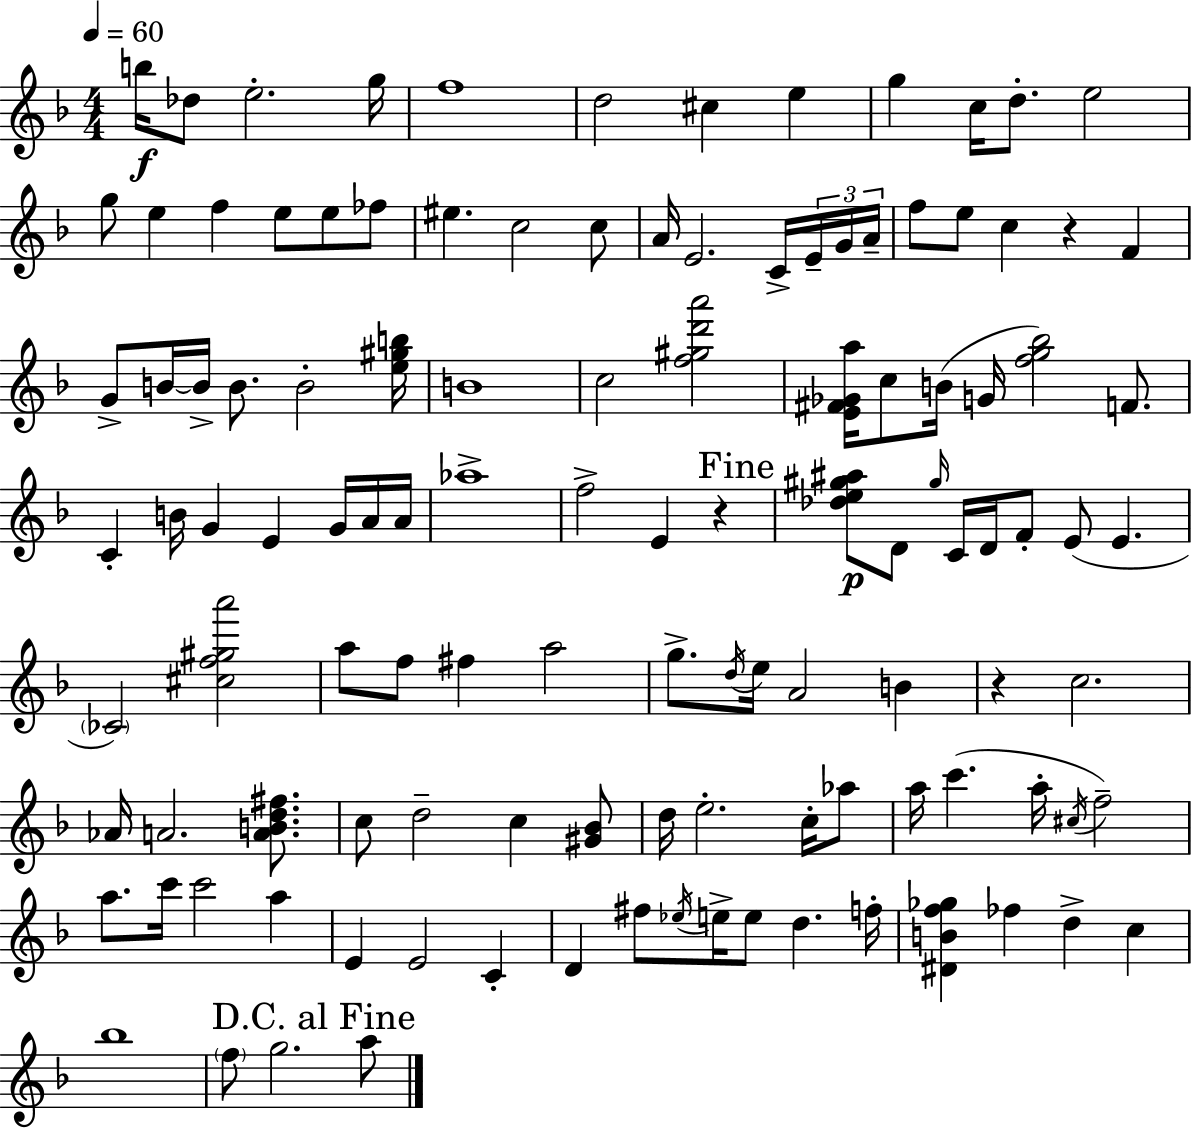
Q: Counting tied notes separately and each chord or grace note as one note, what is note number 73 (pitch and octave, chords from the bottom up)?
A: E5